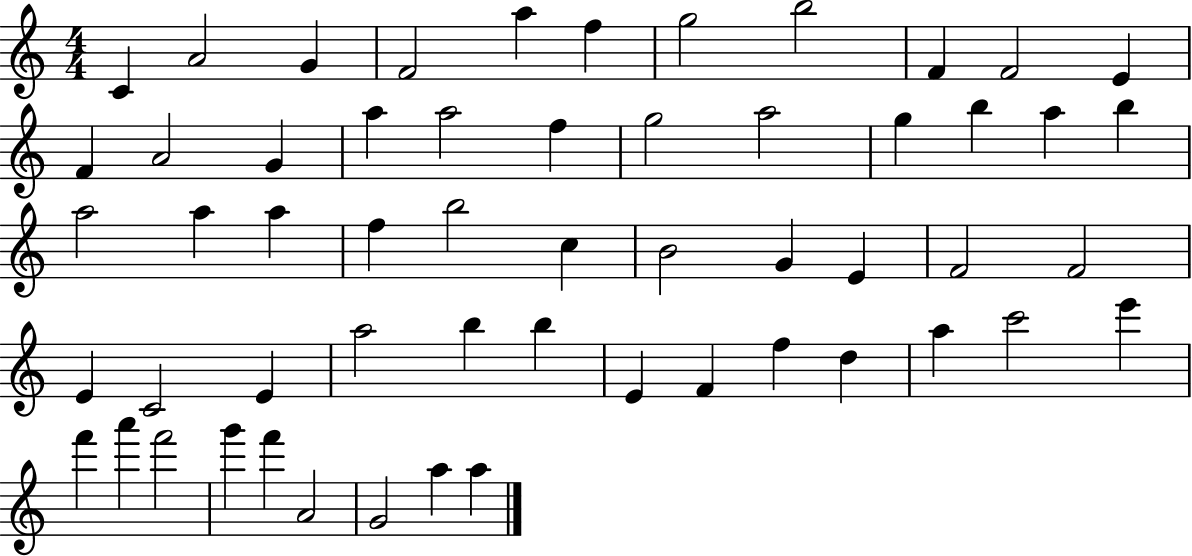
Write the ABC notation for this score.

X:1
T:
M:4/4
L:1/8
K:C
C2 A4 G2 | F4 a2 f2 | g4 b4 | F2 F4 E2 |
F2 A4 G2 | a2 a4 f2 | g4 a4 | g2 b2 a2 b2 |
a4 a2 a2 | f2 b4 c2 | B4 G2 E2 | F4 F4 |
E2 C4 E2 | a4 b2 b2 | E2 F2 f2 d2 | a2 c'4 e'2 |
f'2 a'2 f'4 | g'2 f'2 A4 | G4 a2 a2 |]